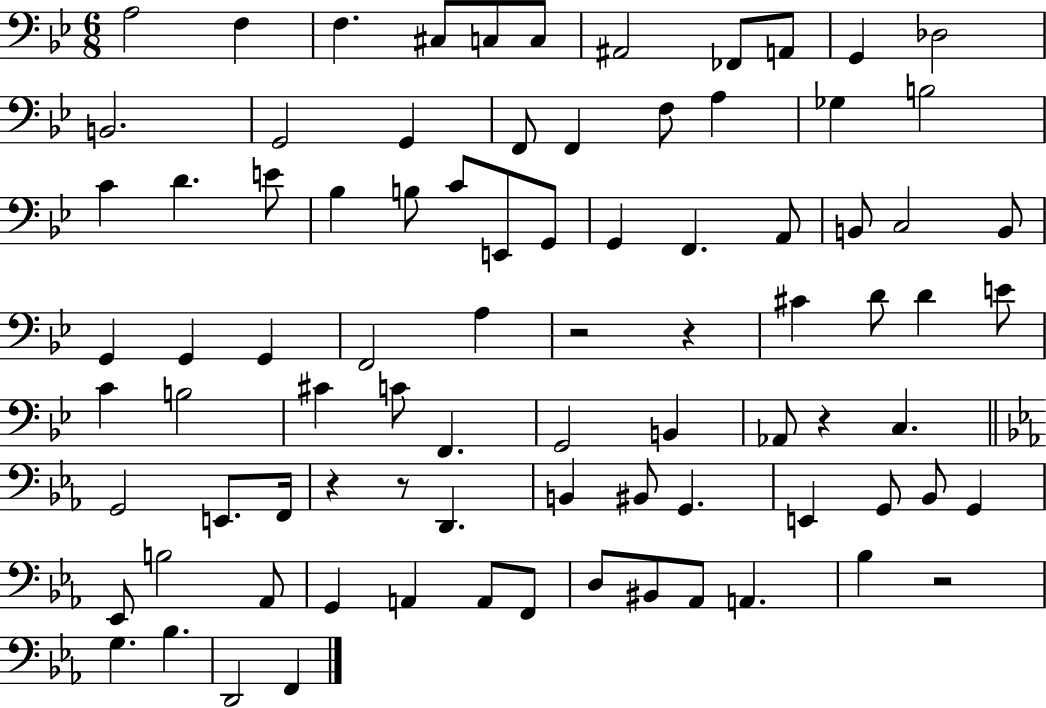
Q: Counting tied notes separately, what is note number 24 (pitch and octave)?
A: Bb3